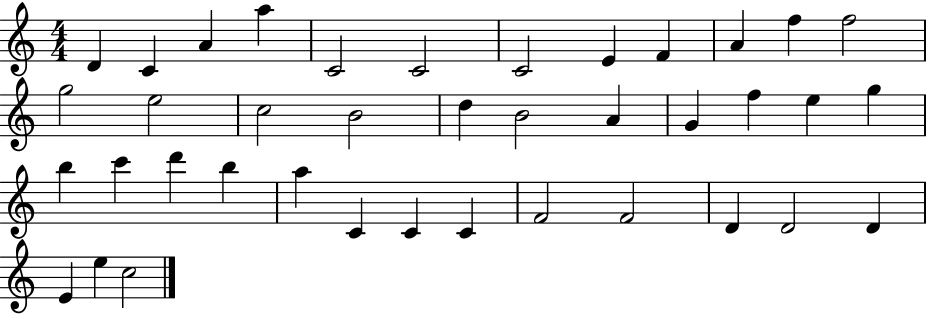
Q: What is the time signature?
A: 4/4